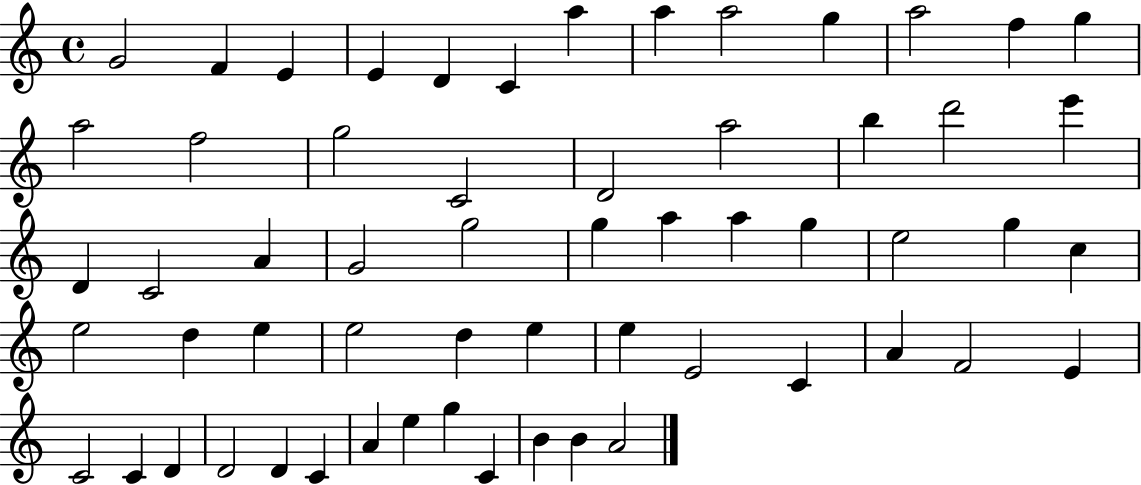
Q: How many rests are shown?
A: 0